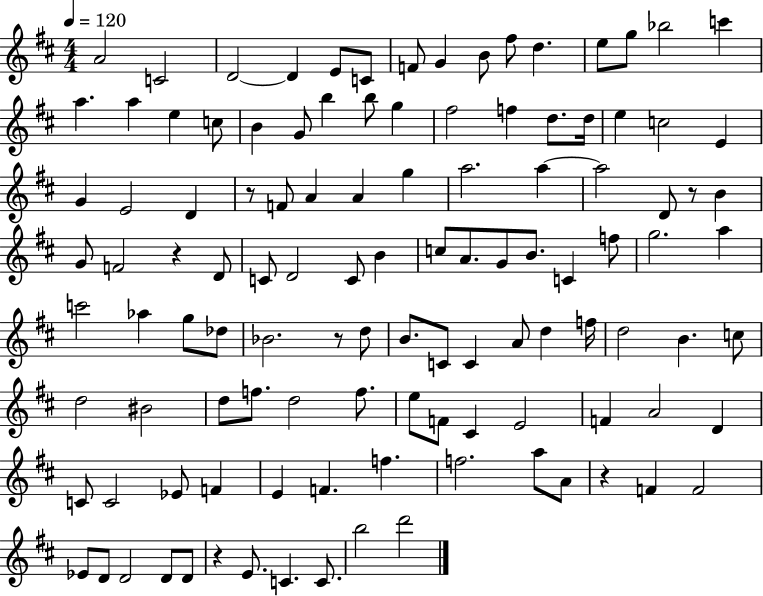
{
  \clef treble
  \numericTimeSignature
  \time 4/4
  \key d \major
  \tempo 4 = 120
  a'2 c'2 | d'2~ d'4 e'8 c'8 | f'8 g'4 b'8 fis''8 d''4. | e''8 g''8 bes''2 c'''4 | \break a''4. a''4 e''4 c''8 | b'4 g'8 b''4 b''8 g''4 | fis''2 f''4 d''8. d''16 | e''4 c''2 e'4 | \break g'4 e'2 d'4 | r8 f'8 a'4 a'4 g''4 | a''2. a''4~ | a''2 d'8 r8 b'4 | \break g'8 f'2 r4 d'8 | c'8 d'2 c'8 b'4 | c''8 a'8. g'8 b'8. c'4 f''8 | g''2. a''4 | \break c'''2 aes''4 g''8 des''8 | bes'2. r8 d''8 | b'8. c'8 c'4 a'8 d''4 f''16 | d''2 b'4. c''8 | \break d''2 bis'2 | d''8 f''8. d''2 f''8. | e''8 f'8 cis'4 e'2 | f'4 a'2 d'4 | \break c'8 c'2 ees'8 f'4 | e'4 f'4. f''4. | f''2. a''8 a'8 | r4 f'4 f'2 | \break ees'8 d'8 d'2 d'8 d'8 | r4 e'8. c'4. c'8. | b''2 d'''2 | \bar "|."
}